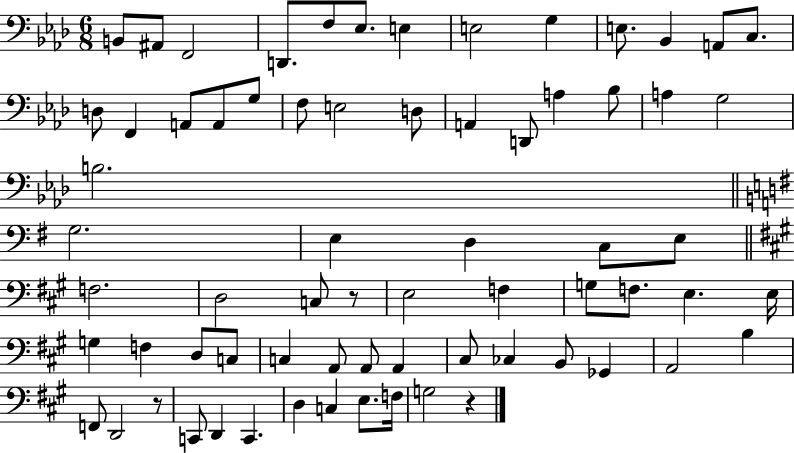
{
  \clef bass
  \numericTimeSignature
  \time 6/8
  \key aes \major
  b,8 ais,8 f,2 | d,8. f8 ees8. e4 | e2 g4 | e8. bes,4 a,8 c8. | \break d8 f,4 a,8 a,8 g8 | f8 e2 d8 | a,4 d,8 a4 bes8 | a4 g2 | \break b2. | \bar "||" \break \key e \minor g2. | e4 d4 c8 e8 | \bar "||" \break \key a \major f2. | d2 c8 r8 | e2 f4 | g8 f8. e4. e16 | \break g4 f4 d8 c8 | c4 a,8 a,8 a,4 | cis8 ces4 b,8 ges,4 | a,2 b4 | \break f,8 d,2 r8 | c,8 d,4 c,4. | d4 c4 e8. f16 | g2 r4 | \break \bar "|."
}